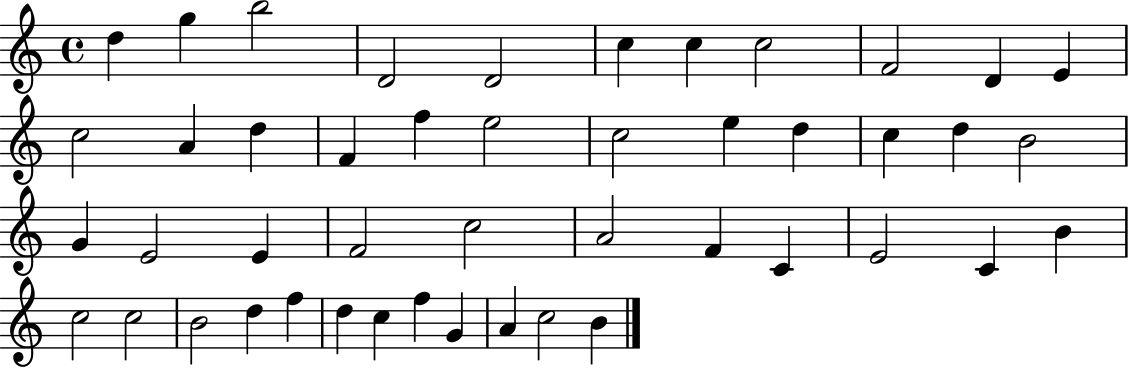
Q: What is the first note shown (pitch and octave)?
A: D5